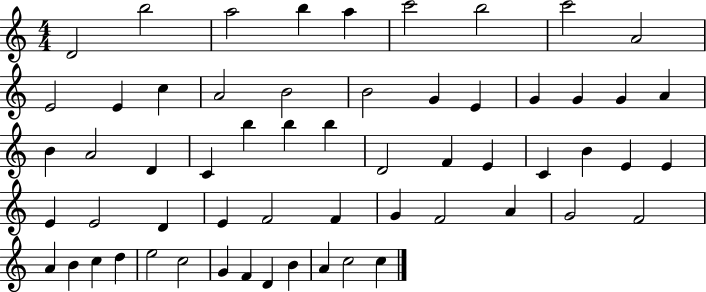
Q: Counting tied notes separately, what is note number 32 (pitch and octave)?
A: C4